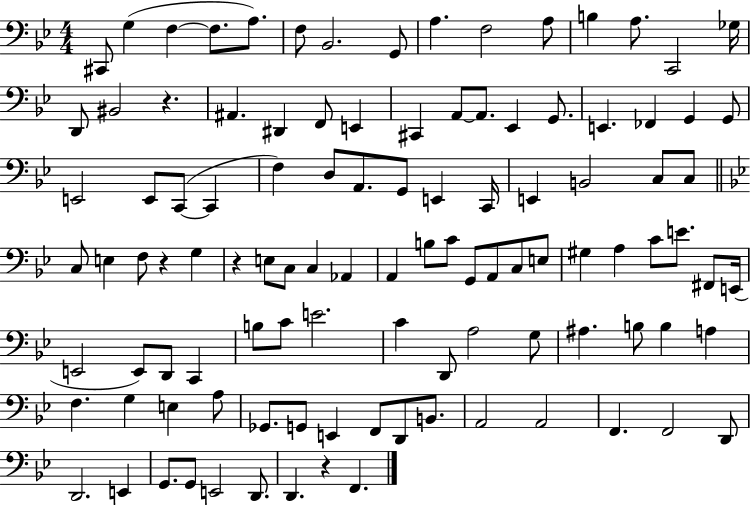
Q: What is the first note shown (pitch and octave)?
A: C#2